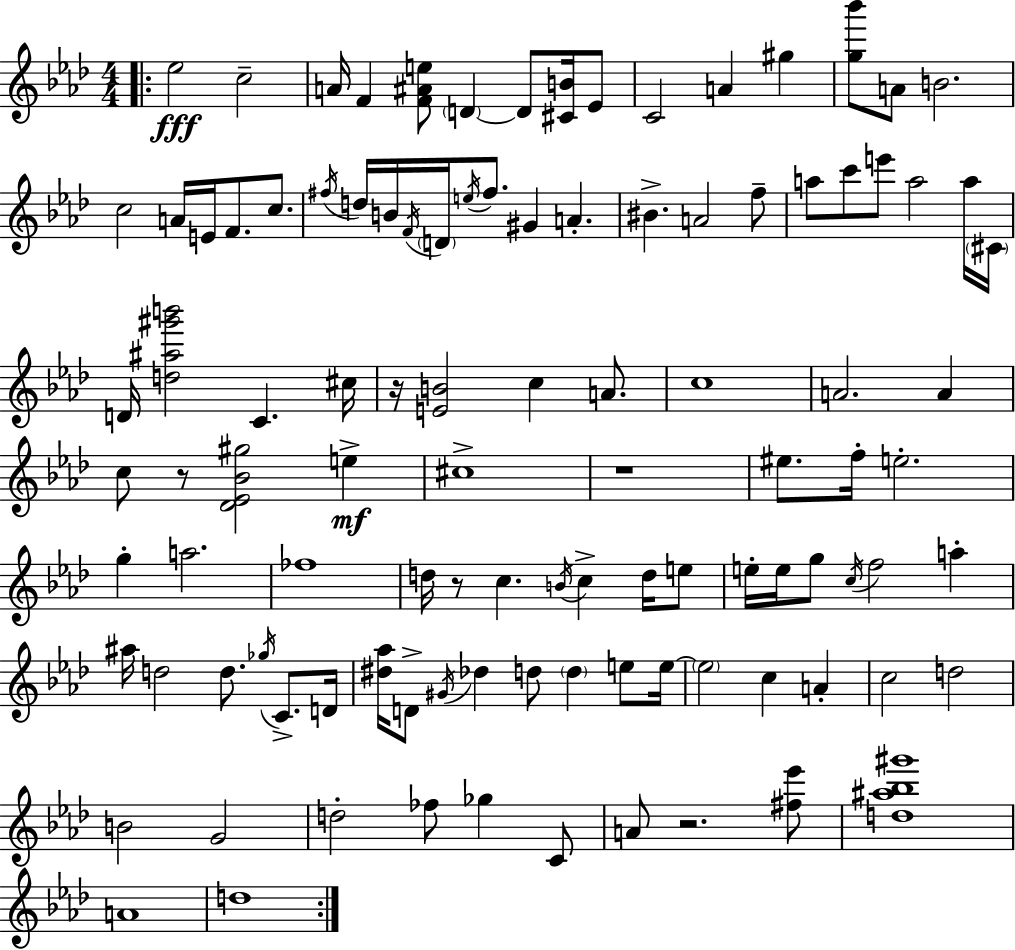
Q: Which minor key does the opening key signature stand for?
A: F minor